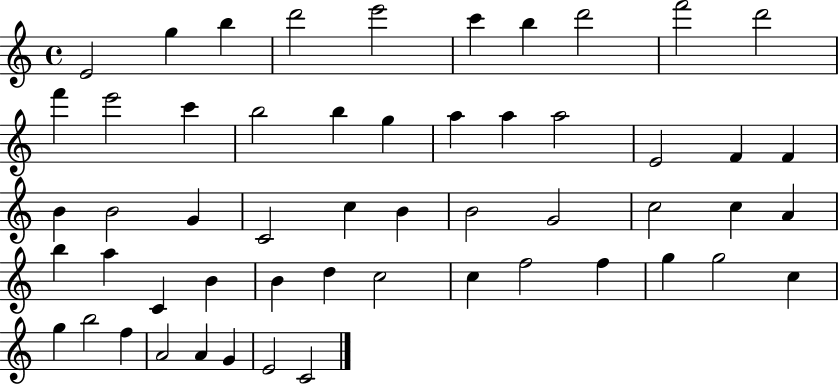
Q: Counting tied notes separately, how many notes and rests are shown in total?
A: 54